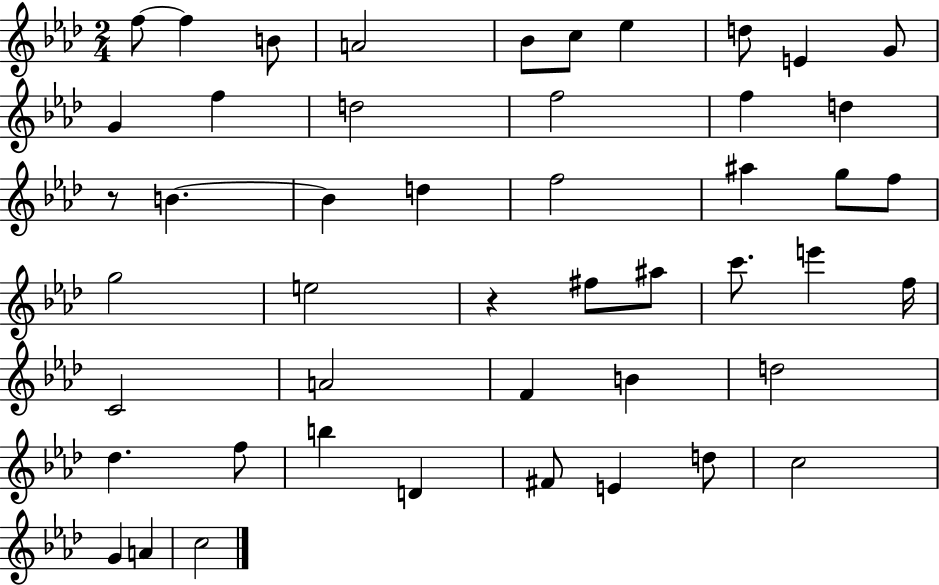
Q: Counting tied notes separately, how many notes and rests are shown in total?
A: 48